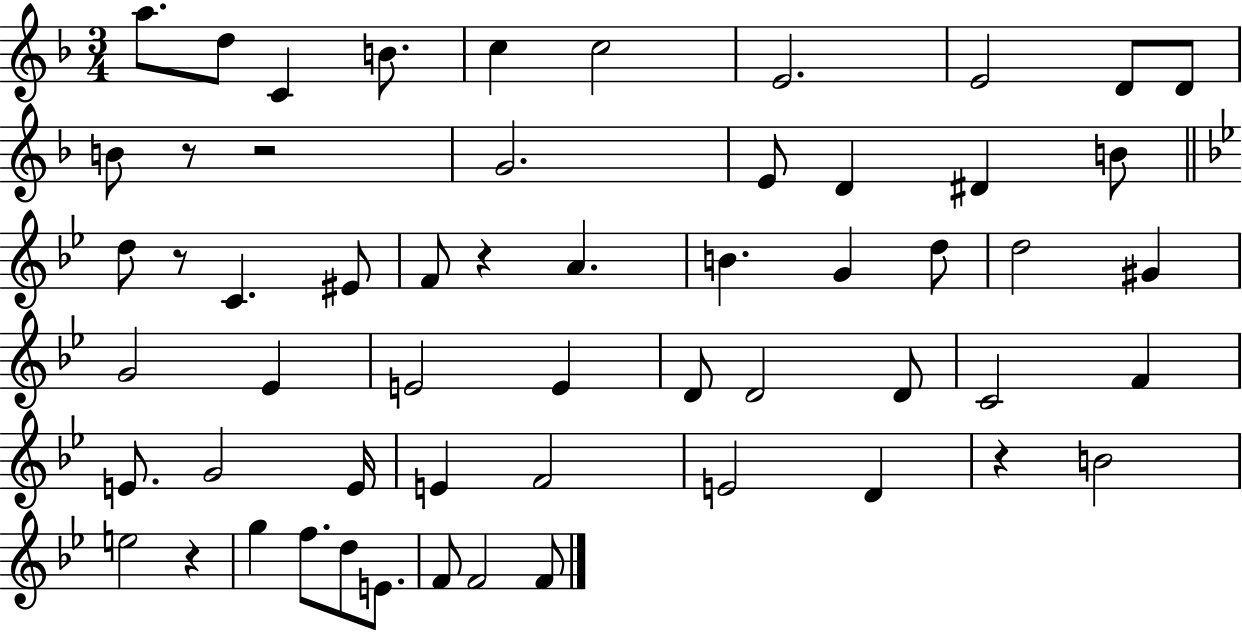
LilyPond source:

{
  \clef treble
  \numericTimeSignature
  \time 3/4
  \key f \major
  a''8. d''8 c'4 b'8. | c''4 c''2 | e'2. | e'2 d'8 d'8 | \break b'8 r8 r2 | g'2. | e'8 d'4 dis'4 b'8 | \bar "||" \break \key bes \major d''8 r8 c'4. eis'8 | f'8 r4 a'4. | b'4. g'4 d''8 | d''2 gis'4 | \break g'2 ees'4 | e'2 e'4 | d'8 d'2 d'8 | c'2 f'4 | \break e'8. g'2 e'16 | e'4 f'2 | e'2 d'4 | r4 b'2 | \break e''2 r4 | g''4 f''8. d''8 e'8. | f'8 f'2 f'8 | \bar "|."
}